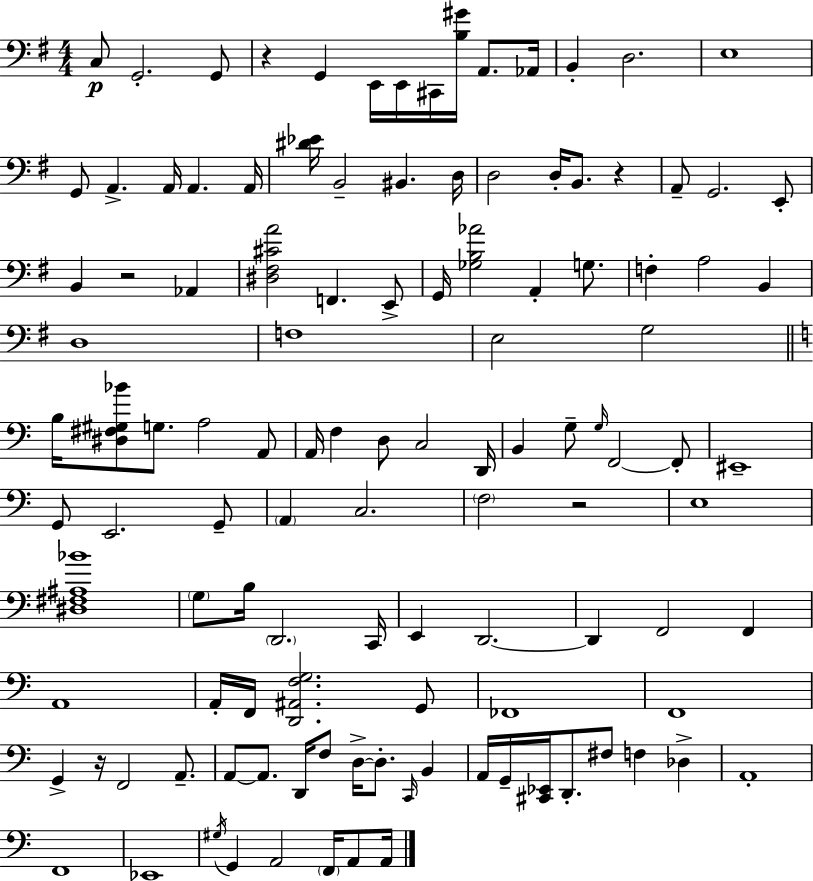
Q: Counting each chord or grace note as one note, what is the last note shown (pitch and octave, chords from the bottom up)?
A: A2